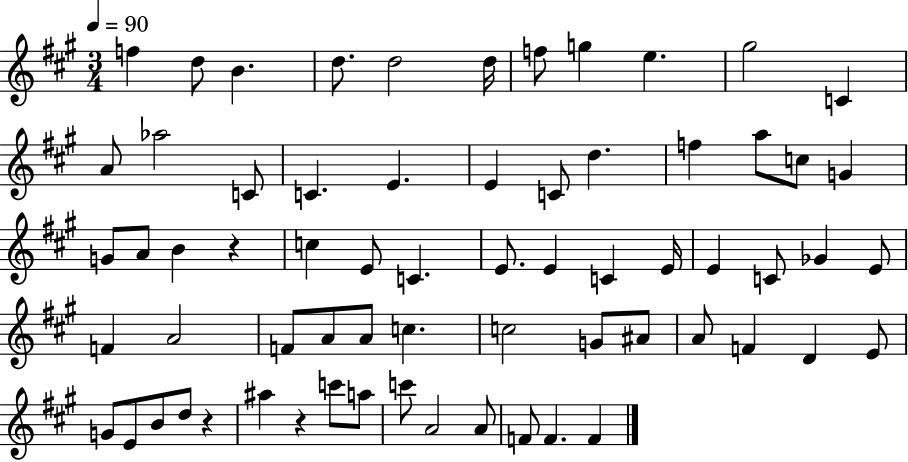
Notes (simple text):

F5/q D5/e B4/q. D5/e. D5/h D5/s F5/e G5/q E5/q. G#5/h C4/q A4/e Ab5/h C4/e C4/q. E4/q. E4/q C4/e D5/q. F5/q A5/e C5/e G4/q G4/e A4/e B4/q R/q C5/q E4/e C4/q. E4/e. E4/q C4/q E4/s E4/q C4/e Gb4/q E4/e F4/q A4/h F4/e A4/e A4/e C5/q. C5/h G4/e A#4/e A4/e F4/q D4/q E4/e G4/e E4/e B4/e D5/e R/q A#5/q R/q C6/e A5/e C6/e A4/h A4/e F4/e F4/q. F4/q